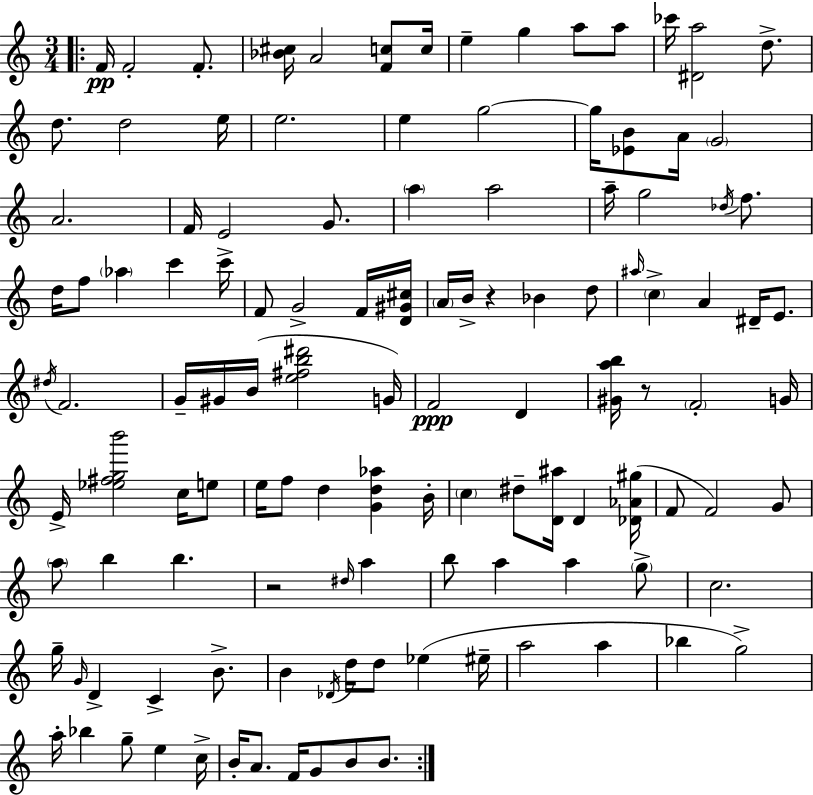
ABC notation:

X:1
T:
M:3/4
L:1/8
K:C
|: !pp!F/2 .F4 .F3/2 | [_B^c]/2 A4 [F=c] =c/2 | !tenuto!e2 g2 a a | _c'/2 [^Da]4 !accent!=d3/2 |
d3/2 d4 e/2 | e6 | e2 g4- | g/2 [_EB] A/2 G4 |
A6 | F/2 E4 G3/2 | a2 a4 | !tenuto!a/2 g4 {/_d/2} f3/2 |
d/2 f _a2 c'2 !accent!c'/2 | F !accent!G4 F/2 [D^G^c]/2 | A/2 !accent!B/2 z2 _B2 d | {^a/2} !accent!c2 =A2 !tenuto!^D/2 E3/2 |
{/^d/2} F6 | !tenuto!G/2 ^G/2 (B/2 [e^fb^d']4 =G/2) | !ppp!F4 D2 | [^Gab]/2 z .F4 =G/2 |
!accent!E/2 [_e^fgb']4 c/2 =e | e/2 f d2 [Gd_a]2 .B/2 | c2 !tenuto!^d [=D^a]/2 =D2 ([_D_A^g]/2 | F F4) G |
a b2 b3 | z4 {^d/2} a2 | b a2 a2 !accent!g | c6 |
!tenuto!g/2 {G/2} !accent!D2 !accent!C2 !accent!B3/2 | B2 {/_D/2} =d/2 =d (_e2 !tenuto!^e/2 | a4 a2 | _b2 !accent!g4) |
.a/2 _b2 !tenuto!g e2 !accent!c/2 | .B/2 A3/2 F/2 G B B3/2 :|